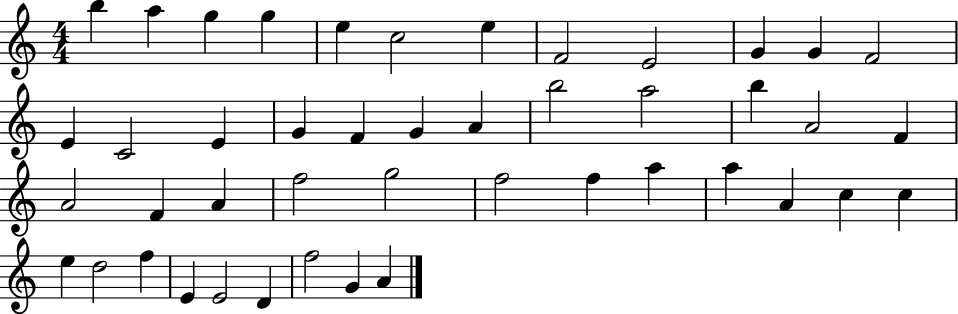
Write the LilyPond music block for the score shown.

{
  \clef treble
  \numericTimeSignature
  \time 4/4
  \key c \major
  b''4 a''4 g''4 g''4 | e''4 c''2 e''4 | f'2 e'2 | g'4 g'4 f'2 | \break e'4 c'2 e'4 | g'4 f'4 g'4 a'4 | b''2 a''2 | b''4 a'2 f'4 | \break a'2 f'4 a'4 | f''2 g''2 | f''2 f''4 a''4 | a''4 a'4 c''4 c''4 | \break e''4 d''2 f''4 | e'4 e'2 d'4 | f''2 g'4 a'4 | \bar "|."
}